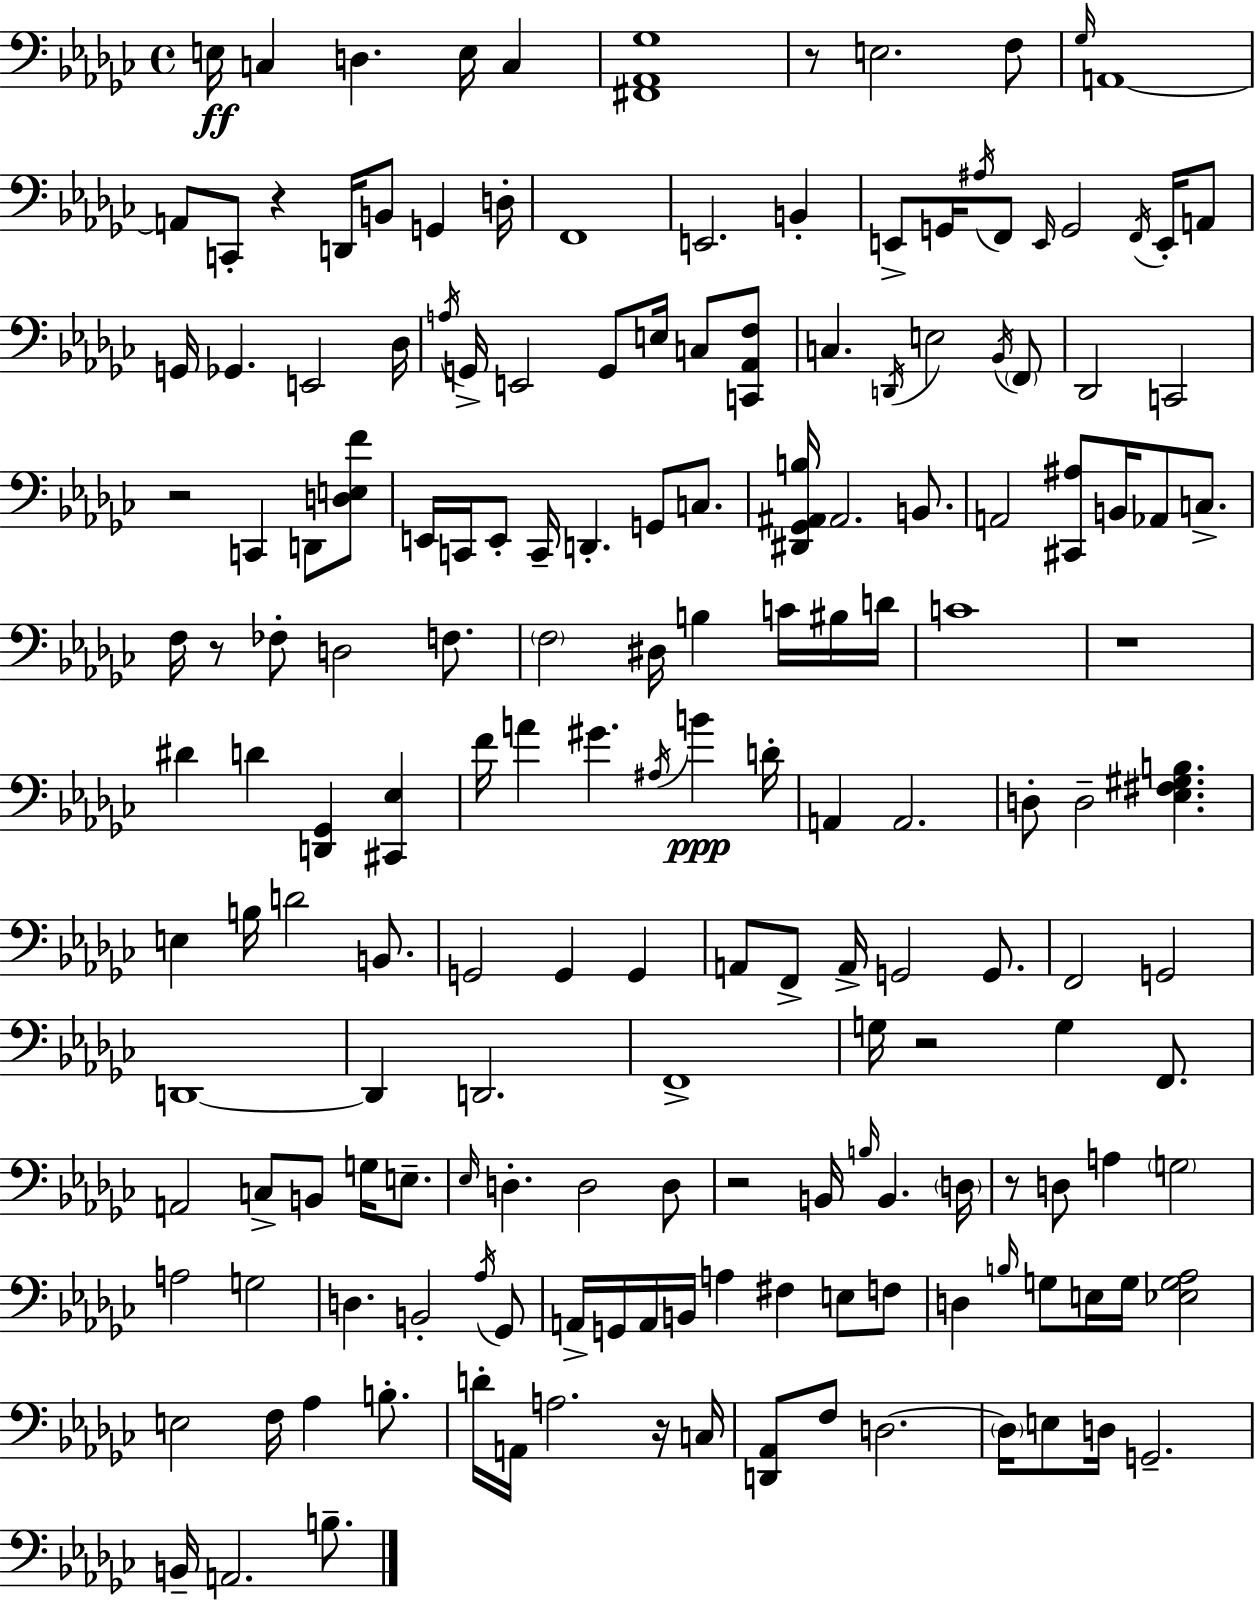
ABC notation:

X:1
T:
M:C
L:1/8
K:Ebm clef=bass
!ff!=E,/2 =C,2 =D,3 =E,/2 =C,2 | [^F,,A,,G,]8 | z =E,6 F, | {G,/2} =A,,8- |
=A,, .=C,, z2 =D,,/2 =B,, =G,,2 .=D,/2 | F,,8 | =E,,6 .=B,,2 | !accent!=E,, =G,,/2 {/^A,/2} F,, {=E,,/2} =G,,4 {/F,,/2} .=E,,/2 =A,, |
=G,,/2 _G,,3 =E,,4 D,/2 | {/=A,/2} !accent!=G,,/2 =E,,4 =G,, =E,/2 =C, [=C,,_A,,F,] | =C,3 {/=D,,/2} =E,4 {/B,,/2} F,, | D,,4 =C,,4 |
z4 =C,,2 =D,, [=D,=E,F] | =E,,/2 =C,,/2 .=E,, !tenuto!=C,,/2 .=D,,3 =G,, =C,3/2 | [^D,,G,,^A,,=B,]/2 ^A,,6 =B,,3/2 | =A,,4 [^C,,^A,] =B,,/2 _A,, !accent!=C,3/2 |
F,/2 z ._F, =D,4 =F,3/2 | F,4 ^D,/2 =B,2 =C/2 ^B,/2 =D/2 | =C8 | z8 |
^D2 =D2 [=D,,G,,]2 [^C,,E,]2 | F/2 =A2 ^G3 {/^A,/2} !ppp!=B2 .=D/2 | =A,,2 =A,,6 | .=D, !tenuto!=D,4 [E,^F,^G,=B,]3 |
=E,2 =B,/2 =D4 =B,,3/2 | =G,,4 =G,,2 =G,,2 | =A,, !accent!F,, !accent!=A,,/2 =G,,4 =G,,3/2 | F,,4 =G,,4 |
=D,,8- | =D,,2 =D,,6 | !accent!F,,8 | =G,/2 z4 =G,2 F,,3/2 |
=A,,4 !accent!=C, =B,, =G,/2 !tenuto!=E,3/2 | {E,/2} .=D,3 =D,4 =D, | z4 =B,,/2 {=B,/2} =B,,3 =D,/2 | z =D, =A,2 =G,4 |
=A,4 =G,4 | =D,3 .=B,,4 {/A,/2} G,, | !accent!=A,,/2 =G,,/2 =A,,/2 =B,,/2 =A,2 ^F,2 =E, =F, | =D,2 {=B,/2} =G, =E,/2 =G,/2 [_E,=G,A,]4 |
=E,4 F,/2 A,2 .=B,3/2 | .=D/2 =A,,/2 =A,6 z/2 =C,/2 | [=D,,A,,] F, =D,6- | =D,/2 =E, =D,/2 !tenuto!=G,,6 |
!tenuto!=B,,/2 =A,,6 !tenuto!=B,3/2 |]